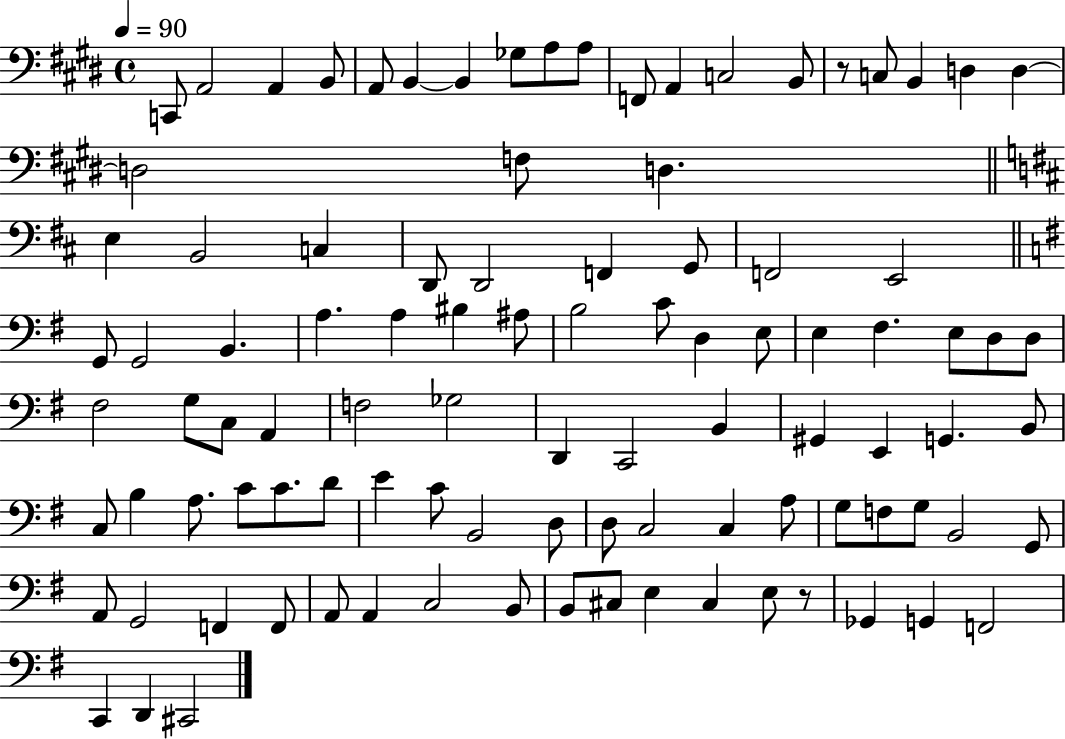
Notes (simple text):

C2/e A2/h A2/q B2/e A2/e B2/q B2/q Gb3/e A3/e A3/e F2/e A2/q C3/h B2/e R/e C3/e B2/q D3/q D3/q D3/h F3/e D3/q. E3/q B2/h C3/q D2/e D2/h F2/q G2/e F2/h E2/h G2/e G2/h B2/q. A3/q. A3/q B#3/q A#3/e B3/h C4/e D3/q E3/e E3/q F#3/q. E3/e D3/e D3/e F#3/h G3/e C3/e A2/q F3/h Gb3/h D2/q C2/h B2/q G#2/q E2/q G2/q. B2/e C3/e B3/q A3/e. C4/e C4/e. D4/e E4/q C4/e B2/h D3/e D3/e C3/h C3/q A3/e G3/e F3/e G3/e B2/h G2/e A2/e G2/h F2/q F2/e A2/e A2/q C3/h B2/e B2/e C#3/e E3/q C#3/q E3/e R/e Gb2/q G2/q F2/h C2/q D2/q C#2/h